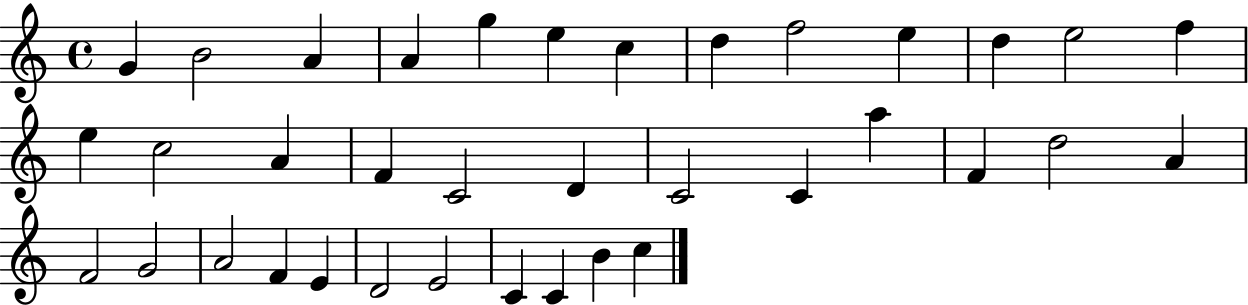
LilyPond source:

{
  \clef treble
  \time 4/4
  \defaultTimeSignature
  \key c \major
  g'4 b'2 a'4 | a'4 g''4 e''4 c''4 | d''4 f''2 e''4 | d''4 e''2 f''4 | \break e''4 c''2 a'4 | f'4 c'2 d'4 | c'2 c'4 a''4 | f'4 d''2 a'4 | \break f'2 g'2 | a'2 f'4 e'4 | d'2 e'2 | c'4 c'4 b'4 c''4 | \break \bar "|."
}